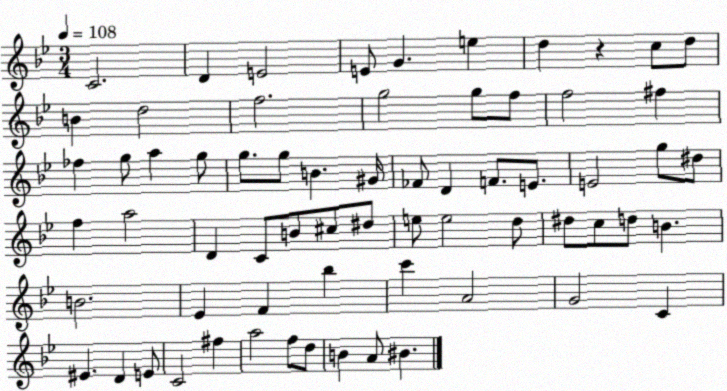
X:1
T:
M:3/4
L:1/8
Q:1/4=108
K:Bb
C6 | D2 =E4 | =E G3 =e2 | d2 z2 c d |
=B2 d4 | f6 | g4 g f | f4 ^f2 |
_f2 g a2 g | g3/2 g =B3 ^G/2 | _F D2 =F3/2 =E3/2 | =E4 g ^d |
f2 a4 | D2 C =B ^c ^d | =e =e4 d | ^d c =d =B3 |
=B6 | E2 F2 b2 | c'2 A4 | G4 C2 |
^E3 D2 =E | C4 ^f2 | a4 f d | =B2 A ^B3 |]